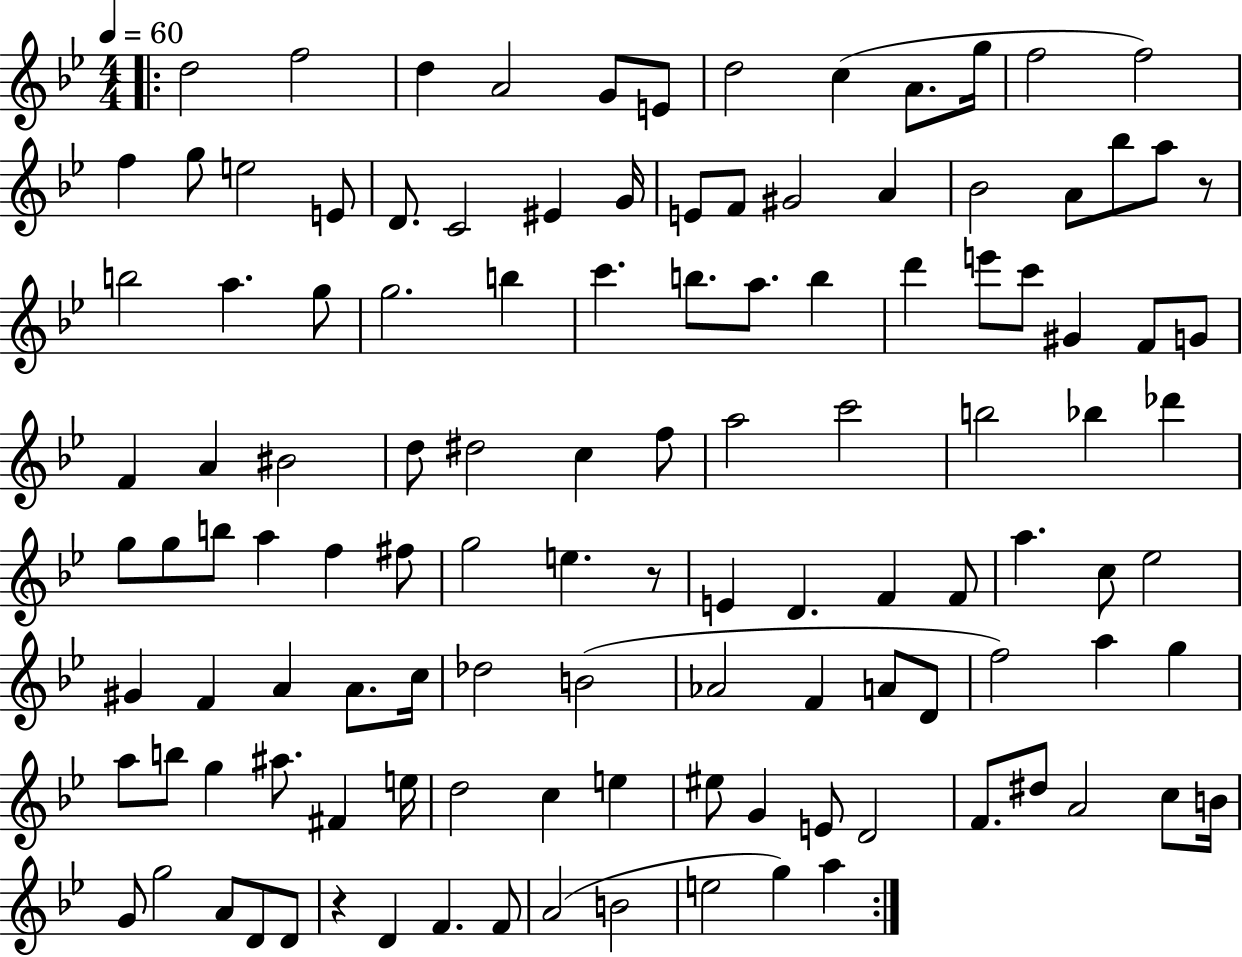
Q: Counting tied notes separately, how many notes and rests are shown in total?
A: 118